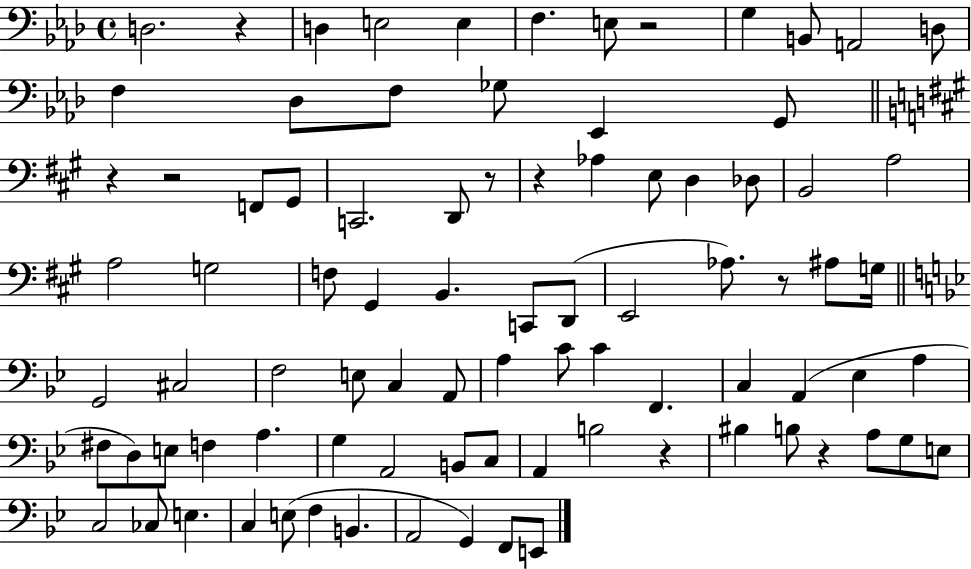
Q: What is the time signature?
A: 4/4